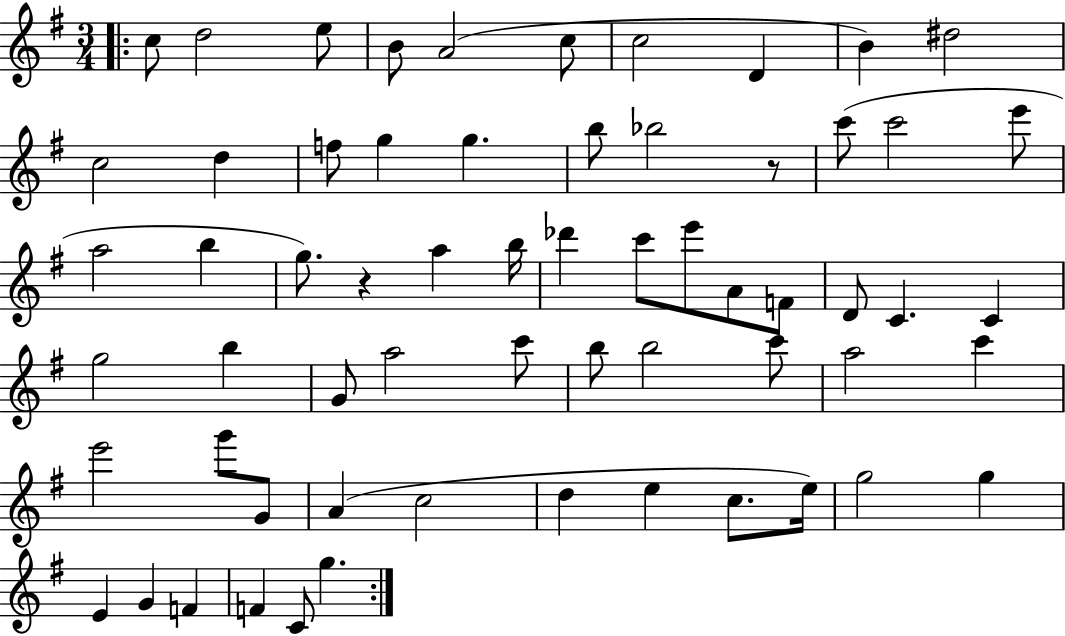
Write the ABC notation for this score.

X:1
T:
M:3/4
L:1/8
K:G
|: c d4 e | B (A4 c | c4 D2 | B2) ^d4 |
c4 d2 | =f g2 g3 | b _b4 z | (c' c'4 e' |
a4 b2 | g3/2) z2 a2 b/2 | _d'2 c' e' A =F | D C3 C2 |
g4 b2 | G a4 c' | b b4 c' | a4 c'2 |
e'4 g' G | (A2 c4 | d2 e2 c3/2 e/2) | g4 g2 |
E2 G2 =F2 | =F2 C g3 :|